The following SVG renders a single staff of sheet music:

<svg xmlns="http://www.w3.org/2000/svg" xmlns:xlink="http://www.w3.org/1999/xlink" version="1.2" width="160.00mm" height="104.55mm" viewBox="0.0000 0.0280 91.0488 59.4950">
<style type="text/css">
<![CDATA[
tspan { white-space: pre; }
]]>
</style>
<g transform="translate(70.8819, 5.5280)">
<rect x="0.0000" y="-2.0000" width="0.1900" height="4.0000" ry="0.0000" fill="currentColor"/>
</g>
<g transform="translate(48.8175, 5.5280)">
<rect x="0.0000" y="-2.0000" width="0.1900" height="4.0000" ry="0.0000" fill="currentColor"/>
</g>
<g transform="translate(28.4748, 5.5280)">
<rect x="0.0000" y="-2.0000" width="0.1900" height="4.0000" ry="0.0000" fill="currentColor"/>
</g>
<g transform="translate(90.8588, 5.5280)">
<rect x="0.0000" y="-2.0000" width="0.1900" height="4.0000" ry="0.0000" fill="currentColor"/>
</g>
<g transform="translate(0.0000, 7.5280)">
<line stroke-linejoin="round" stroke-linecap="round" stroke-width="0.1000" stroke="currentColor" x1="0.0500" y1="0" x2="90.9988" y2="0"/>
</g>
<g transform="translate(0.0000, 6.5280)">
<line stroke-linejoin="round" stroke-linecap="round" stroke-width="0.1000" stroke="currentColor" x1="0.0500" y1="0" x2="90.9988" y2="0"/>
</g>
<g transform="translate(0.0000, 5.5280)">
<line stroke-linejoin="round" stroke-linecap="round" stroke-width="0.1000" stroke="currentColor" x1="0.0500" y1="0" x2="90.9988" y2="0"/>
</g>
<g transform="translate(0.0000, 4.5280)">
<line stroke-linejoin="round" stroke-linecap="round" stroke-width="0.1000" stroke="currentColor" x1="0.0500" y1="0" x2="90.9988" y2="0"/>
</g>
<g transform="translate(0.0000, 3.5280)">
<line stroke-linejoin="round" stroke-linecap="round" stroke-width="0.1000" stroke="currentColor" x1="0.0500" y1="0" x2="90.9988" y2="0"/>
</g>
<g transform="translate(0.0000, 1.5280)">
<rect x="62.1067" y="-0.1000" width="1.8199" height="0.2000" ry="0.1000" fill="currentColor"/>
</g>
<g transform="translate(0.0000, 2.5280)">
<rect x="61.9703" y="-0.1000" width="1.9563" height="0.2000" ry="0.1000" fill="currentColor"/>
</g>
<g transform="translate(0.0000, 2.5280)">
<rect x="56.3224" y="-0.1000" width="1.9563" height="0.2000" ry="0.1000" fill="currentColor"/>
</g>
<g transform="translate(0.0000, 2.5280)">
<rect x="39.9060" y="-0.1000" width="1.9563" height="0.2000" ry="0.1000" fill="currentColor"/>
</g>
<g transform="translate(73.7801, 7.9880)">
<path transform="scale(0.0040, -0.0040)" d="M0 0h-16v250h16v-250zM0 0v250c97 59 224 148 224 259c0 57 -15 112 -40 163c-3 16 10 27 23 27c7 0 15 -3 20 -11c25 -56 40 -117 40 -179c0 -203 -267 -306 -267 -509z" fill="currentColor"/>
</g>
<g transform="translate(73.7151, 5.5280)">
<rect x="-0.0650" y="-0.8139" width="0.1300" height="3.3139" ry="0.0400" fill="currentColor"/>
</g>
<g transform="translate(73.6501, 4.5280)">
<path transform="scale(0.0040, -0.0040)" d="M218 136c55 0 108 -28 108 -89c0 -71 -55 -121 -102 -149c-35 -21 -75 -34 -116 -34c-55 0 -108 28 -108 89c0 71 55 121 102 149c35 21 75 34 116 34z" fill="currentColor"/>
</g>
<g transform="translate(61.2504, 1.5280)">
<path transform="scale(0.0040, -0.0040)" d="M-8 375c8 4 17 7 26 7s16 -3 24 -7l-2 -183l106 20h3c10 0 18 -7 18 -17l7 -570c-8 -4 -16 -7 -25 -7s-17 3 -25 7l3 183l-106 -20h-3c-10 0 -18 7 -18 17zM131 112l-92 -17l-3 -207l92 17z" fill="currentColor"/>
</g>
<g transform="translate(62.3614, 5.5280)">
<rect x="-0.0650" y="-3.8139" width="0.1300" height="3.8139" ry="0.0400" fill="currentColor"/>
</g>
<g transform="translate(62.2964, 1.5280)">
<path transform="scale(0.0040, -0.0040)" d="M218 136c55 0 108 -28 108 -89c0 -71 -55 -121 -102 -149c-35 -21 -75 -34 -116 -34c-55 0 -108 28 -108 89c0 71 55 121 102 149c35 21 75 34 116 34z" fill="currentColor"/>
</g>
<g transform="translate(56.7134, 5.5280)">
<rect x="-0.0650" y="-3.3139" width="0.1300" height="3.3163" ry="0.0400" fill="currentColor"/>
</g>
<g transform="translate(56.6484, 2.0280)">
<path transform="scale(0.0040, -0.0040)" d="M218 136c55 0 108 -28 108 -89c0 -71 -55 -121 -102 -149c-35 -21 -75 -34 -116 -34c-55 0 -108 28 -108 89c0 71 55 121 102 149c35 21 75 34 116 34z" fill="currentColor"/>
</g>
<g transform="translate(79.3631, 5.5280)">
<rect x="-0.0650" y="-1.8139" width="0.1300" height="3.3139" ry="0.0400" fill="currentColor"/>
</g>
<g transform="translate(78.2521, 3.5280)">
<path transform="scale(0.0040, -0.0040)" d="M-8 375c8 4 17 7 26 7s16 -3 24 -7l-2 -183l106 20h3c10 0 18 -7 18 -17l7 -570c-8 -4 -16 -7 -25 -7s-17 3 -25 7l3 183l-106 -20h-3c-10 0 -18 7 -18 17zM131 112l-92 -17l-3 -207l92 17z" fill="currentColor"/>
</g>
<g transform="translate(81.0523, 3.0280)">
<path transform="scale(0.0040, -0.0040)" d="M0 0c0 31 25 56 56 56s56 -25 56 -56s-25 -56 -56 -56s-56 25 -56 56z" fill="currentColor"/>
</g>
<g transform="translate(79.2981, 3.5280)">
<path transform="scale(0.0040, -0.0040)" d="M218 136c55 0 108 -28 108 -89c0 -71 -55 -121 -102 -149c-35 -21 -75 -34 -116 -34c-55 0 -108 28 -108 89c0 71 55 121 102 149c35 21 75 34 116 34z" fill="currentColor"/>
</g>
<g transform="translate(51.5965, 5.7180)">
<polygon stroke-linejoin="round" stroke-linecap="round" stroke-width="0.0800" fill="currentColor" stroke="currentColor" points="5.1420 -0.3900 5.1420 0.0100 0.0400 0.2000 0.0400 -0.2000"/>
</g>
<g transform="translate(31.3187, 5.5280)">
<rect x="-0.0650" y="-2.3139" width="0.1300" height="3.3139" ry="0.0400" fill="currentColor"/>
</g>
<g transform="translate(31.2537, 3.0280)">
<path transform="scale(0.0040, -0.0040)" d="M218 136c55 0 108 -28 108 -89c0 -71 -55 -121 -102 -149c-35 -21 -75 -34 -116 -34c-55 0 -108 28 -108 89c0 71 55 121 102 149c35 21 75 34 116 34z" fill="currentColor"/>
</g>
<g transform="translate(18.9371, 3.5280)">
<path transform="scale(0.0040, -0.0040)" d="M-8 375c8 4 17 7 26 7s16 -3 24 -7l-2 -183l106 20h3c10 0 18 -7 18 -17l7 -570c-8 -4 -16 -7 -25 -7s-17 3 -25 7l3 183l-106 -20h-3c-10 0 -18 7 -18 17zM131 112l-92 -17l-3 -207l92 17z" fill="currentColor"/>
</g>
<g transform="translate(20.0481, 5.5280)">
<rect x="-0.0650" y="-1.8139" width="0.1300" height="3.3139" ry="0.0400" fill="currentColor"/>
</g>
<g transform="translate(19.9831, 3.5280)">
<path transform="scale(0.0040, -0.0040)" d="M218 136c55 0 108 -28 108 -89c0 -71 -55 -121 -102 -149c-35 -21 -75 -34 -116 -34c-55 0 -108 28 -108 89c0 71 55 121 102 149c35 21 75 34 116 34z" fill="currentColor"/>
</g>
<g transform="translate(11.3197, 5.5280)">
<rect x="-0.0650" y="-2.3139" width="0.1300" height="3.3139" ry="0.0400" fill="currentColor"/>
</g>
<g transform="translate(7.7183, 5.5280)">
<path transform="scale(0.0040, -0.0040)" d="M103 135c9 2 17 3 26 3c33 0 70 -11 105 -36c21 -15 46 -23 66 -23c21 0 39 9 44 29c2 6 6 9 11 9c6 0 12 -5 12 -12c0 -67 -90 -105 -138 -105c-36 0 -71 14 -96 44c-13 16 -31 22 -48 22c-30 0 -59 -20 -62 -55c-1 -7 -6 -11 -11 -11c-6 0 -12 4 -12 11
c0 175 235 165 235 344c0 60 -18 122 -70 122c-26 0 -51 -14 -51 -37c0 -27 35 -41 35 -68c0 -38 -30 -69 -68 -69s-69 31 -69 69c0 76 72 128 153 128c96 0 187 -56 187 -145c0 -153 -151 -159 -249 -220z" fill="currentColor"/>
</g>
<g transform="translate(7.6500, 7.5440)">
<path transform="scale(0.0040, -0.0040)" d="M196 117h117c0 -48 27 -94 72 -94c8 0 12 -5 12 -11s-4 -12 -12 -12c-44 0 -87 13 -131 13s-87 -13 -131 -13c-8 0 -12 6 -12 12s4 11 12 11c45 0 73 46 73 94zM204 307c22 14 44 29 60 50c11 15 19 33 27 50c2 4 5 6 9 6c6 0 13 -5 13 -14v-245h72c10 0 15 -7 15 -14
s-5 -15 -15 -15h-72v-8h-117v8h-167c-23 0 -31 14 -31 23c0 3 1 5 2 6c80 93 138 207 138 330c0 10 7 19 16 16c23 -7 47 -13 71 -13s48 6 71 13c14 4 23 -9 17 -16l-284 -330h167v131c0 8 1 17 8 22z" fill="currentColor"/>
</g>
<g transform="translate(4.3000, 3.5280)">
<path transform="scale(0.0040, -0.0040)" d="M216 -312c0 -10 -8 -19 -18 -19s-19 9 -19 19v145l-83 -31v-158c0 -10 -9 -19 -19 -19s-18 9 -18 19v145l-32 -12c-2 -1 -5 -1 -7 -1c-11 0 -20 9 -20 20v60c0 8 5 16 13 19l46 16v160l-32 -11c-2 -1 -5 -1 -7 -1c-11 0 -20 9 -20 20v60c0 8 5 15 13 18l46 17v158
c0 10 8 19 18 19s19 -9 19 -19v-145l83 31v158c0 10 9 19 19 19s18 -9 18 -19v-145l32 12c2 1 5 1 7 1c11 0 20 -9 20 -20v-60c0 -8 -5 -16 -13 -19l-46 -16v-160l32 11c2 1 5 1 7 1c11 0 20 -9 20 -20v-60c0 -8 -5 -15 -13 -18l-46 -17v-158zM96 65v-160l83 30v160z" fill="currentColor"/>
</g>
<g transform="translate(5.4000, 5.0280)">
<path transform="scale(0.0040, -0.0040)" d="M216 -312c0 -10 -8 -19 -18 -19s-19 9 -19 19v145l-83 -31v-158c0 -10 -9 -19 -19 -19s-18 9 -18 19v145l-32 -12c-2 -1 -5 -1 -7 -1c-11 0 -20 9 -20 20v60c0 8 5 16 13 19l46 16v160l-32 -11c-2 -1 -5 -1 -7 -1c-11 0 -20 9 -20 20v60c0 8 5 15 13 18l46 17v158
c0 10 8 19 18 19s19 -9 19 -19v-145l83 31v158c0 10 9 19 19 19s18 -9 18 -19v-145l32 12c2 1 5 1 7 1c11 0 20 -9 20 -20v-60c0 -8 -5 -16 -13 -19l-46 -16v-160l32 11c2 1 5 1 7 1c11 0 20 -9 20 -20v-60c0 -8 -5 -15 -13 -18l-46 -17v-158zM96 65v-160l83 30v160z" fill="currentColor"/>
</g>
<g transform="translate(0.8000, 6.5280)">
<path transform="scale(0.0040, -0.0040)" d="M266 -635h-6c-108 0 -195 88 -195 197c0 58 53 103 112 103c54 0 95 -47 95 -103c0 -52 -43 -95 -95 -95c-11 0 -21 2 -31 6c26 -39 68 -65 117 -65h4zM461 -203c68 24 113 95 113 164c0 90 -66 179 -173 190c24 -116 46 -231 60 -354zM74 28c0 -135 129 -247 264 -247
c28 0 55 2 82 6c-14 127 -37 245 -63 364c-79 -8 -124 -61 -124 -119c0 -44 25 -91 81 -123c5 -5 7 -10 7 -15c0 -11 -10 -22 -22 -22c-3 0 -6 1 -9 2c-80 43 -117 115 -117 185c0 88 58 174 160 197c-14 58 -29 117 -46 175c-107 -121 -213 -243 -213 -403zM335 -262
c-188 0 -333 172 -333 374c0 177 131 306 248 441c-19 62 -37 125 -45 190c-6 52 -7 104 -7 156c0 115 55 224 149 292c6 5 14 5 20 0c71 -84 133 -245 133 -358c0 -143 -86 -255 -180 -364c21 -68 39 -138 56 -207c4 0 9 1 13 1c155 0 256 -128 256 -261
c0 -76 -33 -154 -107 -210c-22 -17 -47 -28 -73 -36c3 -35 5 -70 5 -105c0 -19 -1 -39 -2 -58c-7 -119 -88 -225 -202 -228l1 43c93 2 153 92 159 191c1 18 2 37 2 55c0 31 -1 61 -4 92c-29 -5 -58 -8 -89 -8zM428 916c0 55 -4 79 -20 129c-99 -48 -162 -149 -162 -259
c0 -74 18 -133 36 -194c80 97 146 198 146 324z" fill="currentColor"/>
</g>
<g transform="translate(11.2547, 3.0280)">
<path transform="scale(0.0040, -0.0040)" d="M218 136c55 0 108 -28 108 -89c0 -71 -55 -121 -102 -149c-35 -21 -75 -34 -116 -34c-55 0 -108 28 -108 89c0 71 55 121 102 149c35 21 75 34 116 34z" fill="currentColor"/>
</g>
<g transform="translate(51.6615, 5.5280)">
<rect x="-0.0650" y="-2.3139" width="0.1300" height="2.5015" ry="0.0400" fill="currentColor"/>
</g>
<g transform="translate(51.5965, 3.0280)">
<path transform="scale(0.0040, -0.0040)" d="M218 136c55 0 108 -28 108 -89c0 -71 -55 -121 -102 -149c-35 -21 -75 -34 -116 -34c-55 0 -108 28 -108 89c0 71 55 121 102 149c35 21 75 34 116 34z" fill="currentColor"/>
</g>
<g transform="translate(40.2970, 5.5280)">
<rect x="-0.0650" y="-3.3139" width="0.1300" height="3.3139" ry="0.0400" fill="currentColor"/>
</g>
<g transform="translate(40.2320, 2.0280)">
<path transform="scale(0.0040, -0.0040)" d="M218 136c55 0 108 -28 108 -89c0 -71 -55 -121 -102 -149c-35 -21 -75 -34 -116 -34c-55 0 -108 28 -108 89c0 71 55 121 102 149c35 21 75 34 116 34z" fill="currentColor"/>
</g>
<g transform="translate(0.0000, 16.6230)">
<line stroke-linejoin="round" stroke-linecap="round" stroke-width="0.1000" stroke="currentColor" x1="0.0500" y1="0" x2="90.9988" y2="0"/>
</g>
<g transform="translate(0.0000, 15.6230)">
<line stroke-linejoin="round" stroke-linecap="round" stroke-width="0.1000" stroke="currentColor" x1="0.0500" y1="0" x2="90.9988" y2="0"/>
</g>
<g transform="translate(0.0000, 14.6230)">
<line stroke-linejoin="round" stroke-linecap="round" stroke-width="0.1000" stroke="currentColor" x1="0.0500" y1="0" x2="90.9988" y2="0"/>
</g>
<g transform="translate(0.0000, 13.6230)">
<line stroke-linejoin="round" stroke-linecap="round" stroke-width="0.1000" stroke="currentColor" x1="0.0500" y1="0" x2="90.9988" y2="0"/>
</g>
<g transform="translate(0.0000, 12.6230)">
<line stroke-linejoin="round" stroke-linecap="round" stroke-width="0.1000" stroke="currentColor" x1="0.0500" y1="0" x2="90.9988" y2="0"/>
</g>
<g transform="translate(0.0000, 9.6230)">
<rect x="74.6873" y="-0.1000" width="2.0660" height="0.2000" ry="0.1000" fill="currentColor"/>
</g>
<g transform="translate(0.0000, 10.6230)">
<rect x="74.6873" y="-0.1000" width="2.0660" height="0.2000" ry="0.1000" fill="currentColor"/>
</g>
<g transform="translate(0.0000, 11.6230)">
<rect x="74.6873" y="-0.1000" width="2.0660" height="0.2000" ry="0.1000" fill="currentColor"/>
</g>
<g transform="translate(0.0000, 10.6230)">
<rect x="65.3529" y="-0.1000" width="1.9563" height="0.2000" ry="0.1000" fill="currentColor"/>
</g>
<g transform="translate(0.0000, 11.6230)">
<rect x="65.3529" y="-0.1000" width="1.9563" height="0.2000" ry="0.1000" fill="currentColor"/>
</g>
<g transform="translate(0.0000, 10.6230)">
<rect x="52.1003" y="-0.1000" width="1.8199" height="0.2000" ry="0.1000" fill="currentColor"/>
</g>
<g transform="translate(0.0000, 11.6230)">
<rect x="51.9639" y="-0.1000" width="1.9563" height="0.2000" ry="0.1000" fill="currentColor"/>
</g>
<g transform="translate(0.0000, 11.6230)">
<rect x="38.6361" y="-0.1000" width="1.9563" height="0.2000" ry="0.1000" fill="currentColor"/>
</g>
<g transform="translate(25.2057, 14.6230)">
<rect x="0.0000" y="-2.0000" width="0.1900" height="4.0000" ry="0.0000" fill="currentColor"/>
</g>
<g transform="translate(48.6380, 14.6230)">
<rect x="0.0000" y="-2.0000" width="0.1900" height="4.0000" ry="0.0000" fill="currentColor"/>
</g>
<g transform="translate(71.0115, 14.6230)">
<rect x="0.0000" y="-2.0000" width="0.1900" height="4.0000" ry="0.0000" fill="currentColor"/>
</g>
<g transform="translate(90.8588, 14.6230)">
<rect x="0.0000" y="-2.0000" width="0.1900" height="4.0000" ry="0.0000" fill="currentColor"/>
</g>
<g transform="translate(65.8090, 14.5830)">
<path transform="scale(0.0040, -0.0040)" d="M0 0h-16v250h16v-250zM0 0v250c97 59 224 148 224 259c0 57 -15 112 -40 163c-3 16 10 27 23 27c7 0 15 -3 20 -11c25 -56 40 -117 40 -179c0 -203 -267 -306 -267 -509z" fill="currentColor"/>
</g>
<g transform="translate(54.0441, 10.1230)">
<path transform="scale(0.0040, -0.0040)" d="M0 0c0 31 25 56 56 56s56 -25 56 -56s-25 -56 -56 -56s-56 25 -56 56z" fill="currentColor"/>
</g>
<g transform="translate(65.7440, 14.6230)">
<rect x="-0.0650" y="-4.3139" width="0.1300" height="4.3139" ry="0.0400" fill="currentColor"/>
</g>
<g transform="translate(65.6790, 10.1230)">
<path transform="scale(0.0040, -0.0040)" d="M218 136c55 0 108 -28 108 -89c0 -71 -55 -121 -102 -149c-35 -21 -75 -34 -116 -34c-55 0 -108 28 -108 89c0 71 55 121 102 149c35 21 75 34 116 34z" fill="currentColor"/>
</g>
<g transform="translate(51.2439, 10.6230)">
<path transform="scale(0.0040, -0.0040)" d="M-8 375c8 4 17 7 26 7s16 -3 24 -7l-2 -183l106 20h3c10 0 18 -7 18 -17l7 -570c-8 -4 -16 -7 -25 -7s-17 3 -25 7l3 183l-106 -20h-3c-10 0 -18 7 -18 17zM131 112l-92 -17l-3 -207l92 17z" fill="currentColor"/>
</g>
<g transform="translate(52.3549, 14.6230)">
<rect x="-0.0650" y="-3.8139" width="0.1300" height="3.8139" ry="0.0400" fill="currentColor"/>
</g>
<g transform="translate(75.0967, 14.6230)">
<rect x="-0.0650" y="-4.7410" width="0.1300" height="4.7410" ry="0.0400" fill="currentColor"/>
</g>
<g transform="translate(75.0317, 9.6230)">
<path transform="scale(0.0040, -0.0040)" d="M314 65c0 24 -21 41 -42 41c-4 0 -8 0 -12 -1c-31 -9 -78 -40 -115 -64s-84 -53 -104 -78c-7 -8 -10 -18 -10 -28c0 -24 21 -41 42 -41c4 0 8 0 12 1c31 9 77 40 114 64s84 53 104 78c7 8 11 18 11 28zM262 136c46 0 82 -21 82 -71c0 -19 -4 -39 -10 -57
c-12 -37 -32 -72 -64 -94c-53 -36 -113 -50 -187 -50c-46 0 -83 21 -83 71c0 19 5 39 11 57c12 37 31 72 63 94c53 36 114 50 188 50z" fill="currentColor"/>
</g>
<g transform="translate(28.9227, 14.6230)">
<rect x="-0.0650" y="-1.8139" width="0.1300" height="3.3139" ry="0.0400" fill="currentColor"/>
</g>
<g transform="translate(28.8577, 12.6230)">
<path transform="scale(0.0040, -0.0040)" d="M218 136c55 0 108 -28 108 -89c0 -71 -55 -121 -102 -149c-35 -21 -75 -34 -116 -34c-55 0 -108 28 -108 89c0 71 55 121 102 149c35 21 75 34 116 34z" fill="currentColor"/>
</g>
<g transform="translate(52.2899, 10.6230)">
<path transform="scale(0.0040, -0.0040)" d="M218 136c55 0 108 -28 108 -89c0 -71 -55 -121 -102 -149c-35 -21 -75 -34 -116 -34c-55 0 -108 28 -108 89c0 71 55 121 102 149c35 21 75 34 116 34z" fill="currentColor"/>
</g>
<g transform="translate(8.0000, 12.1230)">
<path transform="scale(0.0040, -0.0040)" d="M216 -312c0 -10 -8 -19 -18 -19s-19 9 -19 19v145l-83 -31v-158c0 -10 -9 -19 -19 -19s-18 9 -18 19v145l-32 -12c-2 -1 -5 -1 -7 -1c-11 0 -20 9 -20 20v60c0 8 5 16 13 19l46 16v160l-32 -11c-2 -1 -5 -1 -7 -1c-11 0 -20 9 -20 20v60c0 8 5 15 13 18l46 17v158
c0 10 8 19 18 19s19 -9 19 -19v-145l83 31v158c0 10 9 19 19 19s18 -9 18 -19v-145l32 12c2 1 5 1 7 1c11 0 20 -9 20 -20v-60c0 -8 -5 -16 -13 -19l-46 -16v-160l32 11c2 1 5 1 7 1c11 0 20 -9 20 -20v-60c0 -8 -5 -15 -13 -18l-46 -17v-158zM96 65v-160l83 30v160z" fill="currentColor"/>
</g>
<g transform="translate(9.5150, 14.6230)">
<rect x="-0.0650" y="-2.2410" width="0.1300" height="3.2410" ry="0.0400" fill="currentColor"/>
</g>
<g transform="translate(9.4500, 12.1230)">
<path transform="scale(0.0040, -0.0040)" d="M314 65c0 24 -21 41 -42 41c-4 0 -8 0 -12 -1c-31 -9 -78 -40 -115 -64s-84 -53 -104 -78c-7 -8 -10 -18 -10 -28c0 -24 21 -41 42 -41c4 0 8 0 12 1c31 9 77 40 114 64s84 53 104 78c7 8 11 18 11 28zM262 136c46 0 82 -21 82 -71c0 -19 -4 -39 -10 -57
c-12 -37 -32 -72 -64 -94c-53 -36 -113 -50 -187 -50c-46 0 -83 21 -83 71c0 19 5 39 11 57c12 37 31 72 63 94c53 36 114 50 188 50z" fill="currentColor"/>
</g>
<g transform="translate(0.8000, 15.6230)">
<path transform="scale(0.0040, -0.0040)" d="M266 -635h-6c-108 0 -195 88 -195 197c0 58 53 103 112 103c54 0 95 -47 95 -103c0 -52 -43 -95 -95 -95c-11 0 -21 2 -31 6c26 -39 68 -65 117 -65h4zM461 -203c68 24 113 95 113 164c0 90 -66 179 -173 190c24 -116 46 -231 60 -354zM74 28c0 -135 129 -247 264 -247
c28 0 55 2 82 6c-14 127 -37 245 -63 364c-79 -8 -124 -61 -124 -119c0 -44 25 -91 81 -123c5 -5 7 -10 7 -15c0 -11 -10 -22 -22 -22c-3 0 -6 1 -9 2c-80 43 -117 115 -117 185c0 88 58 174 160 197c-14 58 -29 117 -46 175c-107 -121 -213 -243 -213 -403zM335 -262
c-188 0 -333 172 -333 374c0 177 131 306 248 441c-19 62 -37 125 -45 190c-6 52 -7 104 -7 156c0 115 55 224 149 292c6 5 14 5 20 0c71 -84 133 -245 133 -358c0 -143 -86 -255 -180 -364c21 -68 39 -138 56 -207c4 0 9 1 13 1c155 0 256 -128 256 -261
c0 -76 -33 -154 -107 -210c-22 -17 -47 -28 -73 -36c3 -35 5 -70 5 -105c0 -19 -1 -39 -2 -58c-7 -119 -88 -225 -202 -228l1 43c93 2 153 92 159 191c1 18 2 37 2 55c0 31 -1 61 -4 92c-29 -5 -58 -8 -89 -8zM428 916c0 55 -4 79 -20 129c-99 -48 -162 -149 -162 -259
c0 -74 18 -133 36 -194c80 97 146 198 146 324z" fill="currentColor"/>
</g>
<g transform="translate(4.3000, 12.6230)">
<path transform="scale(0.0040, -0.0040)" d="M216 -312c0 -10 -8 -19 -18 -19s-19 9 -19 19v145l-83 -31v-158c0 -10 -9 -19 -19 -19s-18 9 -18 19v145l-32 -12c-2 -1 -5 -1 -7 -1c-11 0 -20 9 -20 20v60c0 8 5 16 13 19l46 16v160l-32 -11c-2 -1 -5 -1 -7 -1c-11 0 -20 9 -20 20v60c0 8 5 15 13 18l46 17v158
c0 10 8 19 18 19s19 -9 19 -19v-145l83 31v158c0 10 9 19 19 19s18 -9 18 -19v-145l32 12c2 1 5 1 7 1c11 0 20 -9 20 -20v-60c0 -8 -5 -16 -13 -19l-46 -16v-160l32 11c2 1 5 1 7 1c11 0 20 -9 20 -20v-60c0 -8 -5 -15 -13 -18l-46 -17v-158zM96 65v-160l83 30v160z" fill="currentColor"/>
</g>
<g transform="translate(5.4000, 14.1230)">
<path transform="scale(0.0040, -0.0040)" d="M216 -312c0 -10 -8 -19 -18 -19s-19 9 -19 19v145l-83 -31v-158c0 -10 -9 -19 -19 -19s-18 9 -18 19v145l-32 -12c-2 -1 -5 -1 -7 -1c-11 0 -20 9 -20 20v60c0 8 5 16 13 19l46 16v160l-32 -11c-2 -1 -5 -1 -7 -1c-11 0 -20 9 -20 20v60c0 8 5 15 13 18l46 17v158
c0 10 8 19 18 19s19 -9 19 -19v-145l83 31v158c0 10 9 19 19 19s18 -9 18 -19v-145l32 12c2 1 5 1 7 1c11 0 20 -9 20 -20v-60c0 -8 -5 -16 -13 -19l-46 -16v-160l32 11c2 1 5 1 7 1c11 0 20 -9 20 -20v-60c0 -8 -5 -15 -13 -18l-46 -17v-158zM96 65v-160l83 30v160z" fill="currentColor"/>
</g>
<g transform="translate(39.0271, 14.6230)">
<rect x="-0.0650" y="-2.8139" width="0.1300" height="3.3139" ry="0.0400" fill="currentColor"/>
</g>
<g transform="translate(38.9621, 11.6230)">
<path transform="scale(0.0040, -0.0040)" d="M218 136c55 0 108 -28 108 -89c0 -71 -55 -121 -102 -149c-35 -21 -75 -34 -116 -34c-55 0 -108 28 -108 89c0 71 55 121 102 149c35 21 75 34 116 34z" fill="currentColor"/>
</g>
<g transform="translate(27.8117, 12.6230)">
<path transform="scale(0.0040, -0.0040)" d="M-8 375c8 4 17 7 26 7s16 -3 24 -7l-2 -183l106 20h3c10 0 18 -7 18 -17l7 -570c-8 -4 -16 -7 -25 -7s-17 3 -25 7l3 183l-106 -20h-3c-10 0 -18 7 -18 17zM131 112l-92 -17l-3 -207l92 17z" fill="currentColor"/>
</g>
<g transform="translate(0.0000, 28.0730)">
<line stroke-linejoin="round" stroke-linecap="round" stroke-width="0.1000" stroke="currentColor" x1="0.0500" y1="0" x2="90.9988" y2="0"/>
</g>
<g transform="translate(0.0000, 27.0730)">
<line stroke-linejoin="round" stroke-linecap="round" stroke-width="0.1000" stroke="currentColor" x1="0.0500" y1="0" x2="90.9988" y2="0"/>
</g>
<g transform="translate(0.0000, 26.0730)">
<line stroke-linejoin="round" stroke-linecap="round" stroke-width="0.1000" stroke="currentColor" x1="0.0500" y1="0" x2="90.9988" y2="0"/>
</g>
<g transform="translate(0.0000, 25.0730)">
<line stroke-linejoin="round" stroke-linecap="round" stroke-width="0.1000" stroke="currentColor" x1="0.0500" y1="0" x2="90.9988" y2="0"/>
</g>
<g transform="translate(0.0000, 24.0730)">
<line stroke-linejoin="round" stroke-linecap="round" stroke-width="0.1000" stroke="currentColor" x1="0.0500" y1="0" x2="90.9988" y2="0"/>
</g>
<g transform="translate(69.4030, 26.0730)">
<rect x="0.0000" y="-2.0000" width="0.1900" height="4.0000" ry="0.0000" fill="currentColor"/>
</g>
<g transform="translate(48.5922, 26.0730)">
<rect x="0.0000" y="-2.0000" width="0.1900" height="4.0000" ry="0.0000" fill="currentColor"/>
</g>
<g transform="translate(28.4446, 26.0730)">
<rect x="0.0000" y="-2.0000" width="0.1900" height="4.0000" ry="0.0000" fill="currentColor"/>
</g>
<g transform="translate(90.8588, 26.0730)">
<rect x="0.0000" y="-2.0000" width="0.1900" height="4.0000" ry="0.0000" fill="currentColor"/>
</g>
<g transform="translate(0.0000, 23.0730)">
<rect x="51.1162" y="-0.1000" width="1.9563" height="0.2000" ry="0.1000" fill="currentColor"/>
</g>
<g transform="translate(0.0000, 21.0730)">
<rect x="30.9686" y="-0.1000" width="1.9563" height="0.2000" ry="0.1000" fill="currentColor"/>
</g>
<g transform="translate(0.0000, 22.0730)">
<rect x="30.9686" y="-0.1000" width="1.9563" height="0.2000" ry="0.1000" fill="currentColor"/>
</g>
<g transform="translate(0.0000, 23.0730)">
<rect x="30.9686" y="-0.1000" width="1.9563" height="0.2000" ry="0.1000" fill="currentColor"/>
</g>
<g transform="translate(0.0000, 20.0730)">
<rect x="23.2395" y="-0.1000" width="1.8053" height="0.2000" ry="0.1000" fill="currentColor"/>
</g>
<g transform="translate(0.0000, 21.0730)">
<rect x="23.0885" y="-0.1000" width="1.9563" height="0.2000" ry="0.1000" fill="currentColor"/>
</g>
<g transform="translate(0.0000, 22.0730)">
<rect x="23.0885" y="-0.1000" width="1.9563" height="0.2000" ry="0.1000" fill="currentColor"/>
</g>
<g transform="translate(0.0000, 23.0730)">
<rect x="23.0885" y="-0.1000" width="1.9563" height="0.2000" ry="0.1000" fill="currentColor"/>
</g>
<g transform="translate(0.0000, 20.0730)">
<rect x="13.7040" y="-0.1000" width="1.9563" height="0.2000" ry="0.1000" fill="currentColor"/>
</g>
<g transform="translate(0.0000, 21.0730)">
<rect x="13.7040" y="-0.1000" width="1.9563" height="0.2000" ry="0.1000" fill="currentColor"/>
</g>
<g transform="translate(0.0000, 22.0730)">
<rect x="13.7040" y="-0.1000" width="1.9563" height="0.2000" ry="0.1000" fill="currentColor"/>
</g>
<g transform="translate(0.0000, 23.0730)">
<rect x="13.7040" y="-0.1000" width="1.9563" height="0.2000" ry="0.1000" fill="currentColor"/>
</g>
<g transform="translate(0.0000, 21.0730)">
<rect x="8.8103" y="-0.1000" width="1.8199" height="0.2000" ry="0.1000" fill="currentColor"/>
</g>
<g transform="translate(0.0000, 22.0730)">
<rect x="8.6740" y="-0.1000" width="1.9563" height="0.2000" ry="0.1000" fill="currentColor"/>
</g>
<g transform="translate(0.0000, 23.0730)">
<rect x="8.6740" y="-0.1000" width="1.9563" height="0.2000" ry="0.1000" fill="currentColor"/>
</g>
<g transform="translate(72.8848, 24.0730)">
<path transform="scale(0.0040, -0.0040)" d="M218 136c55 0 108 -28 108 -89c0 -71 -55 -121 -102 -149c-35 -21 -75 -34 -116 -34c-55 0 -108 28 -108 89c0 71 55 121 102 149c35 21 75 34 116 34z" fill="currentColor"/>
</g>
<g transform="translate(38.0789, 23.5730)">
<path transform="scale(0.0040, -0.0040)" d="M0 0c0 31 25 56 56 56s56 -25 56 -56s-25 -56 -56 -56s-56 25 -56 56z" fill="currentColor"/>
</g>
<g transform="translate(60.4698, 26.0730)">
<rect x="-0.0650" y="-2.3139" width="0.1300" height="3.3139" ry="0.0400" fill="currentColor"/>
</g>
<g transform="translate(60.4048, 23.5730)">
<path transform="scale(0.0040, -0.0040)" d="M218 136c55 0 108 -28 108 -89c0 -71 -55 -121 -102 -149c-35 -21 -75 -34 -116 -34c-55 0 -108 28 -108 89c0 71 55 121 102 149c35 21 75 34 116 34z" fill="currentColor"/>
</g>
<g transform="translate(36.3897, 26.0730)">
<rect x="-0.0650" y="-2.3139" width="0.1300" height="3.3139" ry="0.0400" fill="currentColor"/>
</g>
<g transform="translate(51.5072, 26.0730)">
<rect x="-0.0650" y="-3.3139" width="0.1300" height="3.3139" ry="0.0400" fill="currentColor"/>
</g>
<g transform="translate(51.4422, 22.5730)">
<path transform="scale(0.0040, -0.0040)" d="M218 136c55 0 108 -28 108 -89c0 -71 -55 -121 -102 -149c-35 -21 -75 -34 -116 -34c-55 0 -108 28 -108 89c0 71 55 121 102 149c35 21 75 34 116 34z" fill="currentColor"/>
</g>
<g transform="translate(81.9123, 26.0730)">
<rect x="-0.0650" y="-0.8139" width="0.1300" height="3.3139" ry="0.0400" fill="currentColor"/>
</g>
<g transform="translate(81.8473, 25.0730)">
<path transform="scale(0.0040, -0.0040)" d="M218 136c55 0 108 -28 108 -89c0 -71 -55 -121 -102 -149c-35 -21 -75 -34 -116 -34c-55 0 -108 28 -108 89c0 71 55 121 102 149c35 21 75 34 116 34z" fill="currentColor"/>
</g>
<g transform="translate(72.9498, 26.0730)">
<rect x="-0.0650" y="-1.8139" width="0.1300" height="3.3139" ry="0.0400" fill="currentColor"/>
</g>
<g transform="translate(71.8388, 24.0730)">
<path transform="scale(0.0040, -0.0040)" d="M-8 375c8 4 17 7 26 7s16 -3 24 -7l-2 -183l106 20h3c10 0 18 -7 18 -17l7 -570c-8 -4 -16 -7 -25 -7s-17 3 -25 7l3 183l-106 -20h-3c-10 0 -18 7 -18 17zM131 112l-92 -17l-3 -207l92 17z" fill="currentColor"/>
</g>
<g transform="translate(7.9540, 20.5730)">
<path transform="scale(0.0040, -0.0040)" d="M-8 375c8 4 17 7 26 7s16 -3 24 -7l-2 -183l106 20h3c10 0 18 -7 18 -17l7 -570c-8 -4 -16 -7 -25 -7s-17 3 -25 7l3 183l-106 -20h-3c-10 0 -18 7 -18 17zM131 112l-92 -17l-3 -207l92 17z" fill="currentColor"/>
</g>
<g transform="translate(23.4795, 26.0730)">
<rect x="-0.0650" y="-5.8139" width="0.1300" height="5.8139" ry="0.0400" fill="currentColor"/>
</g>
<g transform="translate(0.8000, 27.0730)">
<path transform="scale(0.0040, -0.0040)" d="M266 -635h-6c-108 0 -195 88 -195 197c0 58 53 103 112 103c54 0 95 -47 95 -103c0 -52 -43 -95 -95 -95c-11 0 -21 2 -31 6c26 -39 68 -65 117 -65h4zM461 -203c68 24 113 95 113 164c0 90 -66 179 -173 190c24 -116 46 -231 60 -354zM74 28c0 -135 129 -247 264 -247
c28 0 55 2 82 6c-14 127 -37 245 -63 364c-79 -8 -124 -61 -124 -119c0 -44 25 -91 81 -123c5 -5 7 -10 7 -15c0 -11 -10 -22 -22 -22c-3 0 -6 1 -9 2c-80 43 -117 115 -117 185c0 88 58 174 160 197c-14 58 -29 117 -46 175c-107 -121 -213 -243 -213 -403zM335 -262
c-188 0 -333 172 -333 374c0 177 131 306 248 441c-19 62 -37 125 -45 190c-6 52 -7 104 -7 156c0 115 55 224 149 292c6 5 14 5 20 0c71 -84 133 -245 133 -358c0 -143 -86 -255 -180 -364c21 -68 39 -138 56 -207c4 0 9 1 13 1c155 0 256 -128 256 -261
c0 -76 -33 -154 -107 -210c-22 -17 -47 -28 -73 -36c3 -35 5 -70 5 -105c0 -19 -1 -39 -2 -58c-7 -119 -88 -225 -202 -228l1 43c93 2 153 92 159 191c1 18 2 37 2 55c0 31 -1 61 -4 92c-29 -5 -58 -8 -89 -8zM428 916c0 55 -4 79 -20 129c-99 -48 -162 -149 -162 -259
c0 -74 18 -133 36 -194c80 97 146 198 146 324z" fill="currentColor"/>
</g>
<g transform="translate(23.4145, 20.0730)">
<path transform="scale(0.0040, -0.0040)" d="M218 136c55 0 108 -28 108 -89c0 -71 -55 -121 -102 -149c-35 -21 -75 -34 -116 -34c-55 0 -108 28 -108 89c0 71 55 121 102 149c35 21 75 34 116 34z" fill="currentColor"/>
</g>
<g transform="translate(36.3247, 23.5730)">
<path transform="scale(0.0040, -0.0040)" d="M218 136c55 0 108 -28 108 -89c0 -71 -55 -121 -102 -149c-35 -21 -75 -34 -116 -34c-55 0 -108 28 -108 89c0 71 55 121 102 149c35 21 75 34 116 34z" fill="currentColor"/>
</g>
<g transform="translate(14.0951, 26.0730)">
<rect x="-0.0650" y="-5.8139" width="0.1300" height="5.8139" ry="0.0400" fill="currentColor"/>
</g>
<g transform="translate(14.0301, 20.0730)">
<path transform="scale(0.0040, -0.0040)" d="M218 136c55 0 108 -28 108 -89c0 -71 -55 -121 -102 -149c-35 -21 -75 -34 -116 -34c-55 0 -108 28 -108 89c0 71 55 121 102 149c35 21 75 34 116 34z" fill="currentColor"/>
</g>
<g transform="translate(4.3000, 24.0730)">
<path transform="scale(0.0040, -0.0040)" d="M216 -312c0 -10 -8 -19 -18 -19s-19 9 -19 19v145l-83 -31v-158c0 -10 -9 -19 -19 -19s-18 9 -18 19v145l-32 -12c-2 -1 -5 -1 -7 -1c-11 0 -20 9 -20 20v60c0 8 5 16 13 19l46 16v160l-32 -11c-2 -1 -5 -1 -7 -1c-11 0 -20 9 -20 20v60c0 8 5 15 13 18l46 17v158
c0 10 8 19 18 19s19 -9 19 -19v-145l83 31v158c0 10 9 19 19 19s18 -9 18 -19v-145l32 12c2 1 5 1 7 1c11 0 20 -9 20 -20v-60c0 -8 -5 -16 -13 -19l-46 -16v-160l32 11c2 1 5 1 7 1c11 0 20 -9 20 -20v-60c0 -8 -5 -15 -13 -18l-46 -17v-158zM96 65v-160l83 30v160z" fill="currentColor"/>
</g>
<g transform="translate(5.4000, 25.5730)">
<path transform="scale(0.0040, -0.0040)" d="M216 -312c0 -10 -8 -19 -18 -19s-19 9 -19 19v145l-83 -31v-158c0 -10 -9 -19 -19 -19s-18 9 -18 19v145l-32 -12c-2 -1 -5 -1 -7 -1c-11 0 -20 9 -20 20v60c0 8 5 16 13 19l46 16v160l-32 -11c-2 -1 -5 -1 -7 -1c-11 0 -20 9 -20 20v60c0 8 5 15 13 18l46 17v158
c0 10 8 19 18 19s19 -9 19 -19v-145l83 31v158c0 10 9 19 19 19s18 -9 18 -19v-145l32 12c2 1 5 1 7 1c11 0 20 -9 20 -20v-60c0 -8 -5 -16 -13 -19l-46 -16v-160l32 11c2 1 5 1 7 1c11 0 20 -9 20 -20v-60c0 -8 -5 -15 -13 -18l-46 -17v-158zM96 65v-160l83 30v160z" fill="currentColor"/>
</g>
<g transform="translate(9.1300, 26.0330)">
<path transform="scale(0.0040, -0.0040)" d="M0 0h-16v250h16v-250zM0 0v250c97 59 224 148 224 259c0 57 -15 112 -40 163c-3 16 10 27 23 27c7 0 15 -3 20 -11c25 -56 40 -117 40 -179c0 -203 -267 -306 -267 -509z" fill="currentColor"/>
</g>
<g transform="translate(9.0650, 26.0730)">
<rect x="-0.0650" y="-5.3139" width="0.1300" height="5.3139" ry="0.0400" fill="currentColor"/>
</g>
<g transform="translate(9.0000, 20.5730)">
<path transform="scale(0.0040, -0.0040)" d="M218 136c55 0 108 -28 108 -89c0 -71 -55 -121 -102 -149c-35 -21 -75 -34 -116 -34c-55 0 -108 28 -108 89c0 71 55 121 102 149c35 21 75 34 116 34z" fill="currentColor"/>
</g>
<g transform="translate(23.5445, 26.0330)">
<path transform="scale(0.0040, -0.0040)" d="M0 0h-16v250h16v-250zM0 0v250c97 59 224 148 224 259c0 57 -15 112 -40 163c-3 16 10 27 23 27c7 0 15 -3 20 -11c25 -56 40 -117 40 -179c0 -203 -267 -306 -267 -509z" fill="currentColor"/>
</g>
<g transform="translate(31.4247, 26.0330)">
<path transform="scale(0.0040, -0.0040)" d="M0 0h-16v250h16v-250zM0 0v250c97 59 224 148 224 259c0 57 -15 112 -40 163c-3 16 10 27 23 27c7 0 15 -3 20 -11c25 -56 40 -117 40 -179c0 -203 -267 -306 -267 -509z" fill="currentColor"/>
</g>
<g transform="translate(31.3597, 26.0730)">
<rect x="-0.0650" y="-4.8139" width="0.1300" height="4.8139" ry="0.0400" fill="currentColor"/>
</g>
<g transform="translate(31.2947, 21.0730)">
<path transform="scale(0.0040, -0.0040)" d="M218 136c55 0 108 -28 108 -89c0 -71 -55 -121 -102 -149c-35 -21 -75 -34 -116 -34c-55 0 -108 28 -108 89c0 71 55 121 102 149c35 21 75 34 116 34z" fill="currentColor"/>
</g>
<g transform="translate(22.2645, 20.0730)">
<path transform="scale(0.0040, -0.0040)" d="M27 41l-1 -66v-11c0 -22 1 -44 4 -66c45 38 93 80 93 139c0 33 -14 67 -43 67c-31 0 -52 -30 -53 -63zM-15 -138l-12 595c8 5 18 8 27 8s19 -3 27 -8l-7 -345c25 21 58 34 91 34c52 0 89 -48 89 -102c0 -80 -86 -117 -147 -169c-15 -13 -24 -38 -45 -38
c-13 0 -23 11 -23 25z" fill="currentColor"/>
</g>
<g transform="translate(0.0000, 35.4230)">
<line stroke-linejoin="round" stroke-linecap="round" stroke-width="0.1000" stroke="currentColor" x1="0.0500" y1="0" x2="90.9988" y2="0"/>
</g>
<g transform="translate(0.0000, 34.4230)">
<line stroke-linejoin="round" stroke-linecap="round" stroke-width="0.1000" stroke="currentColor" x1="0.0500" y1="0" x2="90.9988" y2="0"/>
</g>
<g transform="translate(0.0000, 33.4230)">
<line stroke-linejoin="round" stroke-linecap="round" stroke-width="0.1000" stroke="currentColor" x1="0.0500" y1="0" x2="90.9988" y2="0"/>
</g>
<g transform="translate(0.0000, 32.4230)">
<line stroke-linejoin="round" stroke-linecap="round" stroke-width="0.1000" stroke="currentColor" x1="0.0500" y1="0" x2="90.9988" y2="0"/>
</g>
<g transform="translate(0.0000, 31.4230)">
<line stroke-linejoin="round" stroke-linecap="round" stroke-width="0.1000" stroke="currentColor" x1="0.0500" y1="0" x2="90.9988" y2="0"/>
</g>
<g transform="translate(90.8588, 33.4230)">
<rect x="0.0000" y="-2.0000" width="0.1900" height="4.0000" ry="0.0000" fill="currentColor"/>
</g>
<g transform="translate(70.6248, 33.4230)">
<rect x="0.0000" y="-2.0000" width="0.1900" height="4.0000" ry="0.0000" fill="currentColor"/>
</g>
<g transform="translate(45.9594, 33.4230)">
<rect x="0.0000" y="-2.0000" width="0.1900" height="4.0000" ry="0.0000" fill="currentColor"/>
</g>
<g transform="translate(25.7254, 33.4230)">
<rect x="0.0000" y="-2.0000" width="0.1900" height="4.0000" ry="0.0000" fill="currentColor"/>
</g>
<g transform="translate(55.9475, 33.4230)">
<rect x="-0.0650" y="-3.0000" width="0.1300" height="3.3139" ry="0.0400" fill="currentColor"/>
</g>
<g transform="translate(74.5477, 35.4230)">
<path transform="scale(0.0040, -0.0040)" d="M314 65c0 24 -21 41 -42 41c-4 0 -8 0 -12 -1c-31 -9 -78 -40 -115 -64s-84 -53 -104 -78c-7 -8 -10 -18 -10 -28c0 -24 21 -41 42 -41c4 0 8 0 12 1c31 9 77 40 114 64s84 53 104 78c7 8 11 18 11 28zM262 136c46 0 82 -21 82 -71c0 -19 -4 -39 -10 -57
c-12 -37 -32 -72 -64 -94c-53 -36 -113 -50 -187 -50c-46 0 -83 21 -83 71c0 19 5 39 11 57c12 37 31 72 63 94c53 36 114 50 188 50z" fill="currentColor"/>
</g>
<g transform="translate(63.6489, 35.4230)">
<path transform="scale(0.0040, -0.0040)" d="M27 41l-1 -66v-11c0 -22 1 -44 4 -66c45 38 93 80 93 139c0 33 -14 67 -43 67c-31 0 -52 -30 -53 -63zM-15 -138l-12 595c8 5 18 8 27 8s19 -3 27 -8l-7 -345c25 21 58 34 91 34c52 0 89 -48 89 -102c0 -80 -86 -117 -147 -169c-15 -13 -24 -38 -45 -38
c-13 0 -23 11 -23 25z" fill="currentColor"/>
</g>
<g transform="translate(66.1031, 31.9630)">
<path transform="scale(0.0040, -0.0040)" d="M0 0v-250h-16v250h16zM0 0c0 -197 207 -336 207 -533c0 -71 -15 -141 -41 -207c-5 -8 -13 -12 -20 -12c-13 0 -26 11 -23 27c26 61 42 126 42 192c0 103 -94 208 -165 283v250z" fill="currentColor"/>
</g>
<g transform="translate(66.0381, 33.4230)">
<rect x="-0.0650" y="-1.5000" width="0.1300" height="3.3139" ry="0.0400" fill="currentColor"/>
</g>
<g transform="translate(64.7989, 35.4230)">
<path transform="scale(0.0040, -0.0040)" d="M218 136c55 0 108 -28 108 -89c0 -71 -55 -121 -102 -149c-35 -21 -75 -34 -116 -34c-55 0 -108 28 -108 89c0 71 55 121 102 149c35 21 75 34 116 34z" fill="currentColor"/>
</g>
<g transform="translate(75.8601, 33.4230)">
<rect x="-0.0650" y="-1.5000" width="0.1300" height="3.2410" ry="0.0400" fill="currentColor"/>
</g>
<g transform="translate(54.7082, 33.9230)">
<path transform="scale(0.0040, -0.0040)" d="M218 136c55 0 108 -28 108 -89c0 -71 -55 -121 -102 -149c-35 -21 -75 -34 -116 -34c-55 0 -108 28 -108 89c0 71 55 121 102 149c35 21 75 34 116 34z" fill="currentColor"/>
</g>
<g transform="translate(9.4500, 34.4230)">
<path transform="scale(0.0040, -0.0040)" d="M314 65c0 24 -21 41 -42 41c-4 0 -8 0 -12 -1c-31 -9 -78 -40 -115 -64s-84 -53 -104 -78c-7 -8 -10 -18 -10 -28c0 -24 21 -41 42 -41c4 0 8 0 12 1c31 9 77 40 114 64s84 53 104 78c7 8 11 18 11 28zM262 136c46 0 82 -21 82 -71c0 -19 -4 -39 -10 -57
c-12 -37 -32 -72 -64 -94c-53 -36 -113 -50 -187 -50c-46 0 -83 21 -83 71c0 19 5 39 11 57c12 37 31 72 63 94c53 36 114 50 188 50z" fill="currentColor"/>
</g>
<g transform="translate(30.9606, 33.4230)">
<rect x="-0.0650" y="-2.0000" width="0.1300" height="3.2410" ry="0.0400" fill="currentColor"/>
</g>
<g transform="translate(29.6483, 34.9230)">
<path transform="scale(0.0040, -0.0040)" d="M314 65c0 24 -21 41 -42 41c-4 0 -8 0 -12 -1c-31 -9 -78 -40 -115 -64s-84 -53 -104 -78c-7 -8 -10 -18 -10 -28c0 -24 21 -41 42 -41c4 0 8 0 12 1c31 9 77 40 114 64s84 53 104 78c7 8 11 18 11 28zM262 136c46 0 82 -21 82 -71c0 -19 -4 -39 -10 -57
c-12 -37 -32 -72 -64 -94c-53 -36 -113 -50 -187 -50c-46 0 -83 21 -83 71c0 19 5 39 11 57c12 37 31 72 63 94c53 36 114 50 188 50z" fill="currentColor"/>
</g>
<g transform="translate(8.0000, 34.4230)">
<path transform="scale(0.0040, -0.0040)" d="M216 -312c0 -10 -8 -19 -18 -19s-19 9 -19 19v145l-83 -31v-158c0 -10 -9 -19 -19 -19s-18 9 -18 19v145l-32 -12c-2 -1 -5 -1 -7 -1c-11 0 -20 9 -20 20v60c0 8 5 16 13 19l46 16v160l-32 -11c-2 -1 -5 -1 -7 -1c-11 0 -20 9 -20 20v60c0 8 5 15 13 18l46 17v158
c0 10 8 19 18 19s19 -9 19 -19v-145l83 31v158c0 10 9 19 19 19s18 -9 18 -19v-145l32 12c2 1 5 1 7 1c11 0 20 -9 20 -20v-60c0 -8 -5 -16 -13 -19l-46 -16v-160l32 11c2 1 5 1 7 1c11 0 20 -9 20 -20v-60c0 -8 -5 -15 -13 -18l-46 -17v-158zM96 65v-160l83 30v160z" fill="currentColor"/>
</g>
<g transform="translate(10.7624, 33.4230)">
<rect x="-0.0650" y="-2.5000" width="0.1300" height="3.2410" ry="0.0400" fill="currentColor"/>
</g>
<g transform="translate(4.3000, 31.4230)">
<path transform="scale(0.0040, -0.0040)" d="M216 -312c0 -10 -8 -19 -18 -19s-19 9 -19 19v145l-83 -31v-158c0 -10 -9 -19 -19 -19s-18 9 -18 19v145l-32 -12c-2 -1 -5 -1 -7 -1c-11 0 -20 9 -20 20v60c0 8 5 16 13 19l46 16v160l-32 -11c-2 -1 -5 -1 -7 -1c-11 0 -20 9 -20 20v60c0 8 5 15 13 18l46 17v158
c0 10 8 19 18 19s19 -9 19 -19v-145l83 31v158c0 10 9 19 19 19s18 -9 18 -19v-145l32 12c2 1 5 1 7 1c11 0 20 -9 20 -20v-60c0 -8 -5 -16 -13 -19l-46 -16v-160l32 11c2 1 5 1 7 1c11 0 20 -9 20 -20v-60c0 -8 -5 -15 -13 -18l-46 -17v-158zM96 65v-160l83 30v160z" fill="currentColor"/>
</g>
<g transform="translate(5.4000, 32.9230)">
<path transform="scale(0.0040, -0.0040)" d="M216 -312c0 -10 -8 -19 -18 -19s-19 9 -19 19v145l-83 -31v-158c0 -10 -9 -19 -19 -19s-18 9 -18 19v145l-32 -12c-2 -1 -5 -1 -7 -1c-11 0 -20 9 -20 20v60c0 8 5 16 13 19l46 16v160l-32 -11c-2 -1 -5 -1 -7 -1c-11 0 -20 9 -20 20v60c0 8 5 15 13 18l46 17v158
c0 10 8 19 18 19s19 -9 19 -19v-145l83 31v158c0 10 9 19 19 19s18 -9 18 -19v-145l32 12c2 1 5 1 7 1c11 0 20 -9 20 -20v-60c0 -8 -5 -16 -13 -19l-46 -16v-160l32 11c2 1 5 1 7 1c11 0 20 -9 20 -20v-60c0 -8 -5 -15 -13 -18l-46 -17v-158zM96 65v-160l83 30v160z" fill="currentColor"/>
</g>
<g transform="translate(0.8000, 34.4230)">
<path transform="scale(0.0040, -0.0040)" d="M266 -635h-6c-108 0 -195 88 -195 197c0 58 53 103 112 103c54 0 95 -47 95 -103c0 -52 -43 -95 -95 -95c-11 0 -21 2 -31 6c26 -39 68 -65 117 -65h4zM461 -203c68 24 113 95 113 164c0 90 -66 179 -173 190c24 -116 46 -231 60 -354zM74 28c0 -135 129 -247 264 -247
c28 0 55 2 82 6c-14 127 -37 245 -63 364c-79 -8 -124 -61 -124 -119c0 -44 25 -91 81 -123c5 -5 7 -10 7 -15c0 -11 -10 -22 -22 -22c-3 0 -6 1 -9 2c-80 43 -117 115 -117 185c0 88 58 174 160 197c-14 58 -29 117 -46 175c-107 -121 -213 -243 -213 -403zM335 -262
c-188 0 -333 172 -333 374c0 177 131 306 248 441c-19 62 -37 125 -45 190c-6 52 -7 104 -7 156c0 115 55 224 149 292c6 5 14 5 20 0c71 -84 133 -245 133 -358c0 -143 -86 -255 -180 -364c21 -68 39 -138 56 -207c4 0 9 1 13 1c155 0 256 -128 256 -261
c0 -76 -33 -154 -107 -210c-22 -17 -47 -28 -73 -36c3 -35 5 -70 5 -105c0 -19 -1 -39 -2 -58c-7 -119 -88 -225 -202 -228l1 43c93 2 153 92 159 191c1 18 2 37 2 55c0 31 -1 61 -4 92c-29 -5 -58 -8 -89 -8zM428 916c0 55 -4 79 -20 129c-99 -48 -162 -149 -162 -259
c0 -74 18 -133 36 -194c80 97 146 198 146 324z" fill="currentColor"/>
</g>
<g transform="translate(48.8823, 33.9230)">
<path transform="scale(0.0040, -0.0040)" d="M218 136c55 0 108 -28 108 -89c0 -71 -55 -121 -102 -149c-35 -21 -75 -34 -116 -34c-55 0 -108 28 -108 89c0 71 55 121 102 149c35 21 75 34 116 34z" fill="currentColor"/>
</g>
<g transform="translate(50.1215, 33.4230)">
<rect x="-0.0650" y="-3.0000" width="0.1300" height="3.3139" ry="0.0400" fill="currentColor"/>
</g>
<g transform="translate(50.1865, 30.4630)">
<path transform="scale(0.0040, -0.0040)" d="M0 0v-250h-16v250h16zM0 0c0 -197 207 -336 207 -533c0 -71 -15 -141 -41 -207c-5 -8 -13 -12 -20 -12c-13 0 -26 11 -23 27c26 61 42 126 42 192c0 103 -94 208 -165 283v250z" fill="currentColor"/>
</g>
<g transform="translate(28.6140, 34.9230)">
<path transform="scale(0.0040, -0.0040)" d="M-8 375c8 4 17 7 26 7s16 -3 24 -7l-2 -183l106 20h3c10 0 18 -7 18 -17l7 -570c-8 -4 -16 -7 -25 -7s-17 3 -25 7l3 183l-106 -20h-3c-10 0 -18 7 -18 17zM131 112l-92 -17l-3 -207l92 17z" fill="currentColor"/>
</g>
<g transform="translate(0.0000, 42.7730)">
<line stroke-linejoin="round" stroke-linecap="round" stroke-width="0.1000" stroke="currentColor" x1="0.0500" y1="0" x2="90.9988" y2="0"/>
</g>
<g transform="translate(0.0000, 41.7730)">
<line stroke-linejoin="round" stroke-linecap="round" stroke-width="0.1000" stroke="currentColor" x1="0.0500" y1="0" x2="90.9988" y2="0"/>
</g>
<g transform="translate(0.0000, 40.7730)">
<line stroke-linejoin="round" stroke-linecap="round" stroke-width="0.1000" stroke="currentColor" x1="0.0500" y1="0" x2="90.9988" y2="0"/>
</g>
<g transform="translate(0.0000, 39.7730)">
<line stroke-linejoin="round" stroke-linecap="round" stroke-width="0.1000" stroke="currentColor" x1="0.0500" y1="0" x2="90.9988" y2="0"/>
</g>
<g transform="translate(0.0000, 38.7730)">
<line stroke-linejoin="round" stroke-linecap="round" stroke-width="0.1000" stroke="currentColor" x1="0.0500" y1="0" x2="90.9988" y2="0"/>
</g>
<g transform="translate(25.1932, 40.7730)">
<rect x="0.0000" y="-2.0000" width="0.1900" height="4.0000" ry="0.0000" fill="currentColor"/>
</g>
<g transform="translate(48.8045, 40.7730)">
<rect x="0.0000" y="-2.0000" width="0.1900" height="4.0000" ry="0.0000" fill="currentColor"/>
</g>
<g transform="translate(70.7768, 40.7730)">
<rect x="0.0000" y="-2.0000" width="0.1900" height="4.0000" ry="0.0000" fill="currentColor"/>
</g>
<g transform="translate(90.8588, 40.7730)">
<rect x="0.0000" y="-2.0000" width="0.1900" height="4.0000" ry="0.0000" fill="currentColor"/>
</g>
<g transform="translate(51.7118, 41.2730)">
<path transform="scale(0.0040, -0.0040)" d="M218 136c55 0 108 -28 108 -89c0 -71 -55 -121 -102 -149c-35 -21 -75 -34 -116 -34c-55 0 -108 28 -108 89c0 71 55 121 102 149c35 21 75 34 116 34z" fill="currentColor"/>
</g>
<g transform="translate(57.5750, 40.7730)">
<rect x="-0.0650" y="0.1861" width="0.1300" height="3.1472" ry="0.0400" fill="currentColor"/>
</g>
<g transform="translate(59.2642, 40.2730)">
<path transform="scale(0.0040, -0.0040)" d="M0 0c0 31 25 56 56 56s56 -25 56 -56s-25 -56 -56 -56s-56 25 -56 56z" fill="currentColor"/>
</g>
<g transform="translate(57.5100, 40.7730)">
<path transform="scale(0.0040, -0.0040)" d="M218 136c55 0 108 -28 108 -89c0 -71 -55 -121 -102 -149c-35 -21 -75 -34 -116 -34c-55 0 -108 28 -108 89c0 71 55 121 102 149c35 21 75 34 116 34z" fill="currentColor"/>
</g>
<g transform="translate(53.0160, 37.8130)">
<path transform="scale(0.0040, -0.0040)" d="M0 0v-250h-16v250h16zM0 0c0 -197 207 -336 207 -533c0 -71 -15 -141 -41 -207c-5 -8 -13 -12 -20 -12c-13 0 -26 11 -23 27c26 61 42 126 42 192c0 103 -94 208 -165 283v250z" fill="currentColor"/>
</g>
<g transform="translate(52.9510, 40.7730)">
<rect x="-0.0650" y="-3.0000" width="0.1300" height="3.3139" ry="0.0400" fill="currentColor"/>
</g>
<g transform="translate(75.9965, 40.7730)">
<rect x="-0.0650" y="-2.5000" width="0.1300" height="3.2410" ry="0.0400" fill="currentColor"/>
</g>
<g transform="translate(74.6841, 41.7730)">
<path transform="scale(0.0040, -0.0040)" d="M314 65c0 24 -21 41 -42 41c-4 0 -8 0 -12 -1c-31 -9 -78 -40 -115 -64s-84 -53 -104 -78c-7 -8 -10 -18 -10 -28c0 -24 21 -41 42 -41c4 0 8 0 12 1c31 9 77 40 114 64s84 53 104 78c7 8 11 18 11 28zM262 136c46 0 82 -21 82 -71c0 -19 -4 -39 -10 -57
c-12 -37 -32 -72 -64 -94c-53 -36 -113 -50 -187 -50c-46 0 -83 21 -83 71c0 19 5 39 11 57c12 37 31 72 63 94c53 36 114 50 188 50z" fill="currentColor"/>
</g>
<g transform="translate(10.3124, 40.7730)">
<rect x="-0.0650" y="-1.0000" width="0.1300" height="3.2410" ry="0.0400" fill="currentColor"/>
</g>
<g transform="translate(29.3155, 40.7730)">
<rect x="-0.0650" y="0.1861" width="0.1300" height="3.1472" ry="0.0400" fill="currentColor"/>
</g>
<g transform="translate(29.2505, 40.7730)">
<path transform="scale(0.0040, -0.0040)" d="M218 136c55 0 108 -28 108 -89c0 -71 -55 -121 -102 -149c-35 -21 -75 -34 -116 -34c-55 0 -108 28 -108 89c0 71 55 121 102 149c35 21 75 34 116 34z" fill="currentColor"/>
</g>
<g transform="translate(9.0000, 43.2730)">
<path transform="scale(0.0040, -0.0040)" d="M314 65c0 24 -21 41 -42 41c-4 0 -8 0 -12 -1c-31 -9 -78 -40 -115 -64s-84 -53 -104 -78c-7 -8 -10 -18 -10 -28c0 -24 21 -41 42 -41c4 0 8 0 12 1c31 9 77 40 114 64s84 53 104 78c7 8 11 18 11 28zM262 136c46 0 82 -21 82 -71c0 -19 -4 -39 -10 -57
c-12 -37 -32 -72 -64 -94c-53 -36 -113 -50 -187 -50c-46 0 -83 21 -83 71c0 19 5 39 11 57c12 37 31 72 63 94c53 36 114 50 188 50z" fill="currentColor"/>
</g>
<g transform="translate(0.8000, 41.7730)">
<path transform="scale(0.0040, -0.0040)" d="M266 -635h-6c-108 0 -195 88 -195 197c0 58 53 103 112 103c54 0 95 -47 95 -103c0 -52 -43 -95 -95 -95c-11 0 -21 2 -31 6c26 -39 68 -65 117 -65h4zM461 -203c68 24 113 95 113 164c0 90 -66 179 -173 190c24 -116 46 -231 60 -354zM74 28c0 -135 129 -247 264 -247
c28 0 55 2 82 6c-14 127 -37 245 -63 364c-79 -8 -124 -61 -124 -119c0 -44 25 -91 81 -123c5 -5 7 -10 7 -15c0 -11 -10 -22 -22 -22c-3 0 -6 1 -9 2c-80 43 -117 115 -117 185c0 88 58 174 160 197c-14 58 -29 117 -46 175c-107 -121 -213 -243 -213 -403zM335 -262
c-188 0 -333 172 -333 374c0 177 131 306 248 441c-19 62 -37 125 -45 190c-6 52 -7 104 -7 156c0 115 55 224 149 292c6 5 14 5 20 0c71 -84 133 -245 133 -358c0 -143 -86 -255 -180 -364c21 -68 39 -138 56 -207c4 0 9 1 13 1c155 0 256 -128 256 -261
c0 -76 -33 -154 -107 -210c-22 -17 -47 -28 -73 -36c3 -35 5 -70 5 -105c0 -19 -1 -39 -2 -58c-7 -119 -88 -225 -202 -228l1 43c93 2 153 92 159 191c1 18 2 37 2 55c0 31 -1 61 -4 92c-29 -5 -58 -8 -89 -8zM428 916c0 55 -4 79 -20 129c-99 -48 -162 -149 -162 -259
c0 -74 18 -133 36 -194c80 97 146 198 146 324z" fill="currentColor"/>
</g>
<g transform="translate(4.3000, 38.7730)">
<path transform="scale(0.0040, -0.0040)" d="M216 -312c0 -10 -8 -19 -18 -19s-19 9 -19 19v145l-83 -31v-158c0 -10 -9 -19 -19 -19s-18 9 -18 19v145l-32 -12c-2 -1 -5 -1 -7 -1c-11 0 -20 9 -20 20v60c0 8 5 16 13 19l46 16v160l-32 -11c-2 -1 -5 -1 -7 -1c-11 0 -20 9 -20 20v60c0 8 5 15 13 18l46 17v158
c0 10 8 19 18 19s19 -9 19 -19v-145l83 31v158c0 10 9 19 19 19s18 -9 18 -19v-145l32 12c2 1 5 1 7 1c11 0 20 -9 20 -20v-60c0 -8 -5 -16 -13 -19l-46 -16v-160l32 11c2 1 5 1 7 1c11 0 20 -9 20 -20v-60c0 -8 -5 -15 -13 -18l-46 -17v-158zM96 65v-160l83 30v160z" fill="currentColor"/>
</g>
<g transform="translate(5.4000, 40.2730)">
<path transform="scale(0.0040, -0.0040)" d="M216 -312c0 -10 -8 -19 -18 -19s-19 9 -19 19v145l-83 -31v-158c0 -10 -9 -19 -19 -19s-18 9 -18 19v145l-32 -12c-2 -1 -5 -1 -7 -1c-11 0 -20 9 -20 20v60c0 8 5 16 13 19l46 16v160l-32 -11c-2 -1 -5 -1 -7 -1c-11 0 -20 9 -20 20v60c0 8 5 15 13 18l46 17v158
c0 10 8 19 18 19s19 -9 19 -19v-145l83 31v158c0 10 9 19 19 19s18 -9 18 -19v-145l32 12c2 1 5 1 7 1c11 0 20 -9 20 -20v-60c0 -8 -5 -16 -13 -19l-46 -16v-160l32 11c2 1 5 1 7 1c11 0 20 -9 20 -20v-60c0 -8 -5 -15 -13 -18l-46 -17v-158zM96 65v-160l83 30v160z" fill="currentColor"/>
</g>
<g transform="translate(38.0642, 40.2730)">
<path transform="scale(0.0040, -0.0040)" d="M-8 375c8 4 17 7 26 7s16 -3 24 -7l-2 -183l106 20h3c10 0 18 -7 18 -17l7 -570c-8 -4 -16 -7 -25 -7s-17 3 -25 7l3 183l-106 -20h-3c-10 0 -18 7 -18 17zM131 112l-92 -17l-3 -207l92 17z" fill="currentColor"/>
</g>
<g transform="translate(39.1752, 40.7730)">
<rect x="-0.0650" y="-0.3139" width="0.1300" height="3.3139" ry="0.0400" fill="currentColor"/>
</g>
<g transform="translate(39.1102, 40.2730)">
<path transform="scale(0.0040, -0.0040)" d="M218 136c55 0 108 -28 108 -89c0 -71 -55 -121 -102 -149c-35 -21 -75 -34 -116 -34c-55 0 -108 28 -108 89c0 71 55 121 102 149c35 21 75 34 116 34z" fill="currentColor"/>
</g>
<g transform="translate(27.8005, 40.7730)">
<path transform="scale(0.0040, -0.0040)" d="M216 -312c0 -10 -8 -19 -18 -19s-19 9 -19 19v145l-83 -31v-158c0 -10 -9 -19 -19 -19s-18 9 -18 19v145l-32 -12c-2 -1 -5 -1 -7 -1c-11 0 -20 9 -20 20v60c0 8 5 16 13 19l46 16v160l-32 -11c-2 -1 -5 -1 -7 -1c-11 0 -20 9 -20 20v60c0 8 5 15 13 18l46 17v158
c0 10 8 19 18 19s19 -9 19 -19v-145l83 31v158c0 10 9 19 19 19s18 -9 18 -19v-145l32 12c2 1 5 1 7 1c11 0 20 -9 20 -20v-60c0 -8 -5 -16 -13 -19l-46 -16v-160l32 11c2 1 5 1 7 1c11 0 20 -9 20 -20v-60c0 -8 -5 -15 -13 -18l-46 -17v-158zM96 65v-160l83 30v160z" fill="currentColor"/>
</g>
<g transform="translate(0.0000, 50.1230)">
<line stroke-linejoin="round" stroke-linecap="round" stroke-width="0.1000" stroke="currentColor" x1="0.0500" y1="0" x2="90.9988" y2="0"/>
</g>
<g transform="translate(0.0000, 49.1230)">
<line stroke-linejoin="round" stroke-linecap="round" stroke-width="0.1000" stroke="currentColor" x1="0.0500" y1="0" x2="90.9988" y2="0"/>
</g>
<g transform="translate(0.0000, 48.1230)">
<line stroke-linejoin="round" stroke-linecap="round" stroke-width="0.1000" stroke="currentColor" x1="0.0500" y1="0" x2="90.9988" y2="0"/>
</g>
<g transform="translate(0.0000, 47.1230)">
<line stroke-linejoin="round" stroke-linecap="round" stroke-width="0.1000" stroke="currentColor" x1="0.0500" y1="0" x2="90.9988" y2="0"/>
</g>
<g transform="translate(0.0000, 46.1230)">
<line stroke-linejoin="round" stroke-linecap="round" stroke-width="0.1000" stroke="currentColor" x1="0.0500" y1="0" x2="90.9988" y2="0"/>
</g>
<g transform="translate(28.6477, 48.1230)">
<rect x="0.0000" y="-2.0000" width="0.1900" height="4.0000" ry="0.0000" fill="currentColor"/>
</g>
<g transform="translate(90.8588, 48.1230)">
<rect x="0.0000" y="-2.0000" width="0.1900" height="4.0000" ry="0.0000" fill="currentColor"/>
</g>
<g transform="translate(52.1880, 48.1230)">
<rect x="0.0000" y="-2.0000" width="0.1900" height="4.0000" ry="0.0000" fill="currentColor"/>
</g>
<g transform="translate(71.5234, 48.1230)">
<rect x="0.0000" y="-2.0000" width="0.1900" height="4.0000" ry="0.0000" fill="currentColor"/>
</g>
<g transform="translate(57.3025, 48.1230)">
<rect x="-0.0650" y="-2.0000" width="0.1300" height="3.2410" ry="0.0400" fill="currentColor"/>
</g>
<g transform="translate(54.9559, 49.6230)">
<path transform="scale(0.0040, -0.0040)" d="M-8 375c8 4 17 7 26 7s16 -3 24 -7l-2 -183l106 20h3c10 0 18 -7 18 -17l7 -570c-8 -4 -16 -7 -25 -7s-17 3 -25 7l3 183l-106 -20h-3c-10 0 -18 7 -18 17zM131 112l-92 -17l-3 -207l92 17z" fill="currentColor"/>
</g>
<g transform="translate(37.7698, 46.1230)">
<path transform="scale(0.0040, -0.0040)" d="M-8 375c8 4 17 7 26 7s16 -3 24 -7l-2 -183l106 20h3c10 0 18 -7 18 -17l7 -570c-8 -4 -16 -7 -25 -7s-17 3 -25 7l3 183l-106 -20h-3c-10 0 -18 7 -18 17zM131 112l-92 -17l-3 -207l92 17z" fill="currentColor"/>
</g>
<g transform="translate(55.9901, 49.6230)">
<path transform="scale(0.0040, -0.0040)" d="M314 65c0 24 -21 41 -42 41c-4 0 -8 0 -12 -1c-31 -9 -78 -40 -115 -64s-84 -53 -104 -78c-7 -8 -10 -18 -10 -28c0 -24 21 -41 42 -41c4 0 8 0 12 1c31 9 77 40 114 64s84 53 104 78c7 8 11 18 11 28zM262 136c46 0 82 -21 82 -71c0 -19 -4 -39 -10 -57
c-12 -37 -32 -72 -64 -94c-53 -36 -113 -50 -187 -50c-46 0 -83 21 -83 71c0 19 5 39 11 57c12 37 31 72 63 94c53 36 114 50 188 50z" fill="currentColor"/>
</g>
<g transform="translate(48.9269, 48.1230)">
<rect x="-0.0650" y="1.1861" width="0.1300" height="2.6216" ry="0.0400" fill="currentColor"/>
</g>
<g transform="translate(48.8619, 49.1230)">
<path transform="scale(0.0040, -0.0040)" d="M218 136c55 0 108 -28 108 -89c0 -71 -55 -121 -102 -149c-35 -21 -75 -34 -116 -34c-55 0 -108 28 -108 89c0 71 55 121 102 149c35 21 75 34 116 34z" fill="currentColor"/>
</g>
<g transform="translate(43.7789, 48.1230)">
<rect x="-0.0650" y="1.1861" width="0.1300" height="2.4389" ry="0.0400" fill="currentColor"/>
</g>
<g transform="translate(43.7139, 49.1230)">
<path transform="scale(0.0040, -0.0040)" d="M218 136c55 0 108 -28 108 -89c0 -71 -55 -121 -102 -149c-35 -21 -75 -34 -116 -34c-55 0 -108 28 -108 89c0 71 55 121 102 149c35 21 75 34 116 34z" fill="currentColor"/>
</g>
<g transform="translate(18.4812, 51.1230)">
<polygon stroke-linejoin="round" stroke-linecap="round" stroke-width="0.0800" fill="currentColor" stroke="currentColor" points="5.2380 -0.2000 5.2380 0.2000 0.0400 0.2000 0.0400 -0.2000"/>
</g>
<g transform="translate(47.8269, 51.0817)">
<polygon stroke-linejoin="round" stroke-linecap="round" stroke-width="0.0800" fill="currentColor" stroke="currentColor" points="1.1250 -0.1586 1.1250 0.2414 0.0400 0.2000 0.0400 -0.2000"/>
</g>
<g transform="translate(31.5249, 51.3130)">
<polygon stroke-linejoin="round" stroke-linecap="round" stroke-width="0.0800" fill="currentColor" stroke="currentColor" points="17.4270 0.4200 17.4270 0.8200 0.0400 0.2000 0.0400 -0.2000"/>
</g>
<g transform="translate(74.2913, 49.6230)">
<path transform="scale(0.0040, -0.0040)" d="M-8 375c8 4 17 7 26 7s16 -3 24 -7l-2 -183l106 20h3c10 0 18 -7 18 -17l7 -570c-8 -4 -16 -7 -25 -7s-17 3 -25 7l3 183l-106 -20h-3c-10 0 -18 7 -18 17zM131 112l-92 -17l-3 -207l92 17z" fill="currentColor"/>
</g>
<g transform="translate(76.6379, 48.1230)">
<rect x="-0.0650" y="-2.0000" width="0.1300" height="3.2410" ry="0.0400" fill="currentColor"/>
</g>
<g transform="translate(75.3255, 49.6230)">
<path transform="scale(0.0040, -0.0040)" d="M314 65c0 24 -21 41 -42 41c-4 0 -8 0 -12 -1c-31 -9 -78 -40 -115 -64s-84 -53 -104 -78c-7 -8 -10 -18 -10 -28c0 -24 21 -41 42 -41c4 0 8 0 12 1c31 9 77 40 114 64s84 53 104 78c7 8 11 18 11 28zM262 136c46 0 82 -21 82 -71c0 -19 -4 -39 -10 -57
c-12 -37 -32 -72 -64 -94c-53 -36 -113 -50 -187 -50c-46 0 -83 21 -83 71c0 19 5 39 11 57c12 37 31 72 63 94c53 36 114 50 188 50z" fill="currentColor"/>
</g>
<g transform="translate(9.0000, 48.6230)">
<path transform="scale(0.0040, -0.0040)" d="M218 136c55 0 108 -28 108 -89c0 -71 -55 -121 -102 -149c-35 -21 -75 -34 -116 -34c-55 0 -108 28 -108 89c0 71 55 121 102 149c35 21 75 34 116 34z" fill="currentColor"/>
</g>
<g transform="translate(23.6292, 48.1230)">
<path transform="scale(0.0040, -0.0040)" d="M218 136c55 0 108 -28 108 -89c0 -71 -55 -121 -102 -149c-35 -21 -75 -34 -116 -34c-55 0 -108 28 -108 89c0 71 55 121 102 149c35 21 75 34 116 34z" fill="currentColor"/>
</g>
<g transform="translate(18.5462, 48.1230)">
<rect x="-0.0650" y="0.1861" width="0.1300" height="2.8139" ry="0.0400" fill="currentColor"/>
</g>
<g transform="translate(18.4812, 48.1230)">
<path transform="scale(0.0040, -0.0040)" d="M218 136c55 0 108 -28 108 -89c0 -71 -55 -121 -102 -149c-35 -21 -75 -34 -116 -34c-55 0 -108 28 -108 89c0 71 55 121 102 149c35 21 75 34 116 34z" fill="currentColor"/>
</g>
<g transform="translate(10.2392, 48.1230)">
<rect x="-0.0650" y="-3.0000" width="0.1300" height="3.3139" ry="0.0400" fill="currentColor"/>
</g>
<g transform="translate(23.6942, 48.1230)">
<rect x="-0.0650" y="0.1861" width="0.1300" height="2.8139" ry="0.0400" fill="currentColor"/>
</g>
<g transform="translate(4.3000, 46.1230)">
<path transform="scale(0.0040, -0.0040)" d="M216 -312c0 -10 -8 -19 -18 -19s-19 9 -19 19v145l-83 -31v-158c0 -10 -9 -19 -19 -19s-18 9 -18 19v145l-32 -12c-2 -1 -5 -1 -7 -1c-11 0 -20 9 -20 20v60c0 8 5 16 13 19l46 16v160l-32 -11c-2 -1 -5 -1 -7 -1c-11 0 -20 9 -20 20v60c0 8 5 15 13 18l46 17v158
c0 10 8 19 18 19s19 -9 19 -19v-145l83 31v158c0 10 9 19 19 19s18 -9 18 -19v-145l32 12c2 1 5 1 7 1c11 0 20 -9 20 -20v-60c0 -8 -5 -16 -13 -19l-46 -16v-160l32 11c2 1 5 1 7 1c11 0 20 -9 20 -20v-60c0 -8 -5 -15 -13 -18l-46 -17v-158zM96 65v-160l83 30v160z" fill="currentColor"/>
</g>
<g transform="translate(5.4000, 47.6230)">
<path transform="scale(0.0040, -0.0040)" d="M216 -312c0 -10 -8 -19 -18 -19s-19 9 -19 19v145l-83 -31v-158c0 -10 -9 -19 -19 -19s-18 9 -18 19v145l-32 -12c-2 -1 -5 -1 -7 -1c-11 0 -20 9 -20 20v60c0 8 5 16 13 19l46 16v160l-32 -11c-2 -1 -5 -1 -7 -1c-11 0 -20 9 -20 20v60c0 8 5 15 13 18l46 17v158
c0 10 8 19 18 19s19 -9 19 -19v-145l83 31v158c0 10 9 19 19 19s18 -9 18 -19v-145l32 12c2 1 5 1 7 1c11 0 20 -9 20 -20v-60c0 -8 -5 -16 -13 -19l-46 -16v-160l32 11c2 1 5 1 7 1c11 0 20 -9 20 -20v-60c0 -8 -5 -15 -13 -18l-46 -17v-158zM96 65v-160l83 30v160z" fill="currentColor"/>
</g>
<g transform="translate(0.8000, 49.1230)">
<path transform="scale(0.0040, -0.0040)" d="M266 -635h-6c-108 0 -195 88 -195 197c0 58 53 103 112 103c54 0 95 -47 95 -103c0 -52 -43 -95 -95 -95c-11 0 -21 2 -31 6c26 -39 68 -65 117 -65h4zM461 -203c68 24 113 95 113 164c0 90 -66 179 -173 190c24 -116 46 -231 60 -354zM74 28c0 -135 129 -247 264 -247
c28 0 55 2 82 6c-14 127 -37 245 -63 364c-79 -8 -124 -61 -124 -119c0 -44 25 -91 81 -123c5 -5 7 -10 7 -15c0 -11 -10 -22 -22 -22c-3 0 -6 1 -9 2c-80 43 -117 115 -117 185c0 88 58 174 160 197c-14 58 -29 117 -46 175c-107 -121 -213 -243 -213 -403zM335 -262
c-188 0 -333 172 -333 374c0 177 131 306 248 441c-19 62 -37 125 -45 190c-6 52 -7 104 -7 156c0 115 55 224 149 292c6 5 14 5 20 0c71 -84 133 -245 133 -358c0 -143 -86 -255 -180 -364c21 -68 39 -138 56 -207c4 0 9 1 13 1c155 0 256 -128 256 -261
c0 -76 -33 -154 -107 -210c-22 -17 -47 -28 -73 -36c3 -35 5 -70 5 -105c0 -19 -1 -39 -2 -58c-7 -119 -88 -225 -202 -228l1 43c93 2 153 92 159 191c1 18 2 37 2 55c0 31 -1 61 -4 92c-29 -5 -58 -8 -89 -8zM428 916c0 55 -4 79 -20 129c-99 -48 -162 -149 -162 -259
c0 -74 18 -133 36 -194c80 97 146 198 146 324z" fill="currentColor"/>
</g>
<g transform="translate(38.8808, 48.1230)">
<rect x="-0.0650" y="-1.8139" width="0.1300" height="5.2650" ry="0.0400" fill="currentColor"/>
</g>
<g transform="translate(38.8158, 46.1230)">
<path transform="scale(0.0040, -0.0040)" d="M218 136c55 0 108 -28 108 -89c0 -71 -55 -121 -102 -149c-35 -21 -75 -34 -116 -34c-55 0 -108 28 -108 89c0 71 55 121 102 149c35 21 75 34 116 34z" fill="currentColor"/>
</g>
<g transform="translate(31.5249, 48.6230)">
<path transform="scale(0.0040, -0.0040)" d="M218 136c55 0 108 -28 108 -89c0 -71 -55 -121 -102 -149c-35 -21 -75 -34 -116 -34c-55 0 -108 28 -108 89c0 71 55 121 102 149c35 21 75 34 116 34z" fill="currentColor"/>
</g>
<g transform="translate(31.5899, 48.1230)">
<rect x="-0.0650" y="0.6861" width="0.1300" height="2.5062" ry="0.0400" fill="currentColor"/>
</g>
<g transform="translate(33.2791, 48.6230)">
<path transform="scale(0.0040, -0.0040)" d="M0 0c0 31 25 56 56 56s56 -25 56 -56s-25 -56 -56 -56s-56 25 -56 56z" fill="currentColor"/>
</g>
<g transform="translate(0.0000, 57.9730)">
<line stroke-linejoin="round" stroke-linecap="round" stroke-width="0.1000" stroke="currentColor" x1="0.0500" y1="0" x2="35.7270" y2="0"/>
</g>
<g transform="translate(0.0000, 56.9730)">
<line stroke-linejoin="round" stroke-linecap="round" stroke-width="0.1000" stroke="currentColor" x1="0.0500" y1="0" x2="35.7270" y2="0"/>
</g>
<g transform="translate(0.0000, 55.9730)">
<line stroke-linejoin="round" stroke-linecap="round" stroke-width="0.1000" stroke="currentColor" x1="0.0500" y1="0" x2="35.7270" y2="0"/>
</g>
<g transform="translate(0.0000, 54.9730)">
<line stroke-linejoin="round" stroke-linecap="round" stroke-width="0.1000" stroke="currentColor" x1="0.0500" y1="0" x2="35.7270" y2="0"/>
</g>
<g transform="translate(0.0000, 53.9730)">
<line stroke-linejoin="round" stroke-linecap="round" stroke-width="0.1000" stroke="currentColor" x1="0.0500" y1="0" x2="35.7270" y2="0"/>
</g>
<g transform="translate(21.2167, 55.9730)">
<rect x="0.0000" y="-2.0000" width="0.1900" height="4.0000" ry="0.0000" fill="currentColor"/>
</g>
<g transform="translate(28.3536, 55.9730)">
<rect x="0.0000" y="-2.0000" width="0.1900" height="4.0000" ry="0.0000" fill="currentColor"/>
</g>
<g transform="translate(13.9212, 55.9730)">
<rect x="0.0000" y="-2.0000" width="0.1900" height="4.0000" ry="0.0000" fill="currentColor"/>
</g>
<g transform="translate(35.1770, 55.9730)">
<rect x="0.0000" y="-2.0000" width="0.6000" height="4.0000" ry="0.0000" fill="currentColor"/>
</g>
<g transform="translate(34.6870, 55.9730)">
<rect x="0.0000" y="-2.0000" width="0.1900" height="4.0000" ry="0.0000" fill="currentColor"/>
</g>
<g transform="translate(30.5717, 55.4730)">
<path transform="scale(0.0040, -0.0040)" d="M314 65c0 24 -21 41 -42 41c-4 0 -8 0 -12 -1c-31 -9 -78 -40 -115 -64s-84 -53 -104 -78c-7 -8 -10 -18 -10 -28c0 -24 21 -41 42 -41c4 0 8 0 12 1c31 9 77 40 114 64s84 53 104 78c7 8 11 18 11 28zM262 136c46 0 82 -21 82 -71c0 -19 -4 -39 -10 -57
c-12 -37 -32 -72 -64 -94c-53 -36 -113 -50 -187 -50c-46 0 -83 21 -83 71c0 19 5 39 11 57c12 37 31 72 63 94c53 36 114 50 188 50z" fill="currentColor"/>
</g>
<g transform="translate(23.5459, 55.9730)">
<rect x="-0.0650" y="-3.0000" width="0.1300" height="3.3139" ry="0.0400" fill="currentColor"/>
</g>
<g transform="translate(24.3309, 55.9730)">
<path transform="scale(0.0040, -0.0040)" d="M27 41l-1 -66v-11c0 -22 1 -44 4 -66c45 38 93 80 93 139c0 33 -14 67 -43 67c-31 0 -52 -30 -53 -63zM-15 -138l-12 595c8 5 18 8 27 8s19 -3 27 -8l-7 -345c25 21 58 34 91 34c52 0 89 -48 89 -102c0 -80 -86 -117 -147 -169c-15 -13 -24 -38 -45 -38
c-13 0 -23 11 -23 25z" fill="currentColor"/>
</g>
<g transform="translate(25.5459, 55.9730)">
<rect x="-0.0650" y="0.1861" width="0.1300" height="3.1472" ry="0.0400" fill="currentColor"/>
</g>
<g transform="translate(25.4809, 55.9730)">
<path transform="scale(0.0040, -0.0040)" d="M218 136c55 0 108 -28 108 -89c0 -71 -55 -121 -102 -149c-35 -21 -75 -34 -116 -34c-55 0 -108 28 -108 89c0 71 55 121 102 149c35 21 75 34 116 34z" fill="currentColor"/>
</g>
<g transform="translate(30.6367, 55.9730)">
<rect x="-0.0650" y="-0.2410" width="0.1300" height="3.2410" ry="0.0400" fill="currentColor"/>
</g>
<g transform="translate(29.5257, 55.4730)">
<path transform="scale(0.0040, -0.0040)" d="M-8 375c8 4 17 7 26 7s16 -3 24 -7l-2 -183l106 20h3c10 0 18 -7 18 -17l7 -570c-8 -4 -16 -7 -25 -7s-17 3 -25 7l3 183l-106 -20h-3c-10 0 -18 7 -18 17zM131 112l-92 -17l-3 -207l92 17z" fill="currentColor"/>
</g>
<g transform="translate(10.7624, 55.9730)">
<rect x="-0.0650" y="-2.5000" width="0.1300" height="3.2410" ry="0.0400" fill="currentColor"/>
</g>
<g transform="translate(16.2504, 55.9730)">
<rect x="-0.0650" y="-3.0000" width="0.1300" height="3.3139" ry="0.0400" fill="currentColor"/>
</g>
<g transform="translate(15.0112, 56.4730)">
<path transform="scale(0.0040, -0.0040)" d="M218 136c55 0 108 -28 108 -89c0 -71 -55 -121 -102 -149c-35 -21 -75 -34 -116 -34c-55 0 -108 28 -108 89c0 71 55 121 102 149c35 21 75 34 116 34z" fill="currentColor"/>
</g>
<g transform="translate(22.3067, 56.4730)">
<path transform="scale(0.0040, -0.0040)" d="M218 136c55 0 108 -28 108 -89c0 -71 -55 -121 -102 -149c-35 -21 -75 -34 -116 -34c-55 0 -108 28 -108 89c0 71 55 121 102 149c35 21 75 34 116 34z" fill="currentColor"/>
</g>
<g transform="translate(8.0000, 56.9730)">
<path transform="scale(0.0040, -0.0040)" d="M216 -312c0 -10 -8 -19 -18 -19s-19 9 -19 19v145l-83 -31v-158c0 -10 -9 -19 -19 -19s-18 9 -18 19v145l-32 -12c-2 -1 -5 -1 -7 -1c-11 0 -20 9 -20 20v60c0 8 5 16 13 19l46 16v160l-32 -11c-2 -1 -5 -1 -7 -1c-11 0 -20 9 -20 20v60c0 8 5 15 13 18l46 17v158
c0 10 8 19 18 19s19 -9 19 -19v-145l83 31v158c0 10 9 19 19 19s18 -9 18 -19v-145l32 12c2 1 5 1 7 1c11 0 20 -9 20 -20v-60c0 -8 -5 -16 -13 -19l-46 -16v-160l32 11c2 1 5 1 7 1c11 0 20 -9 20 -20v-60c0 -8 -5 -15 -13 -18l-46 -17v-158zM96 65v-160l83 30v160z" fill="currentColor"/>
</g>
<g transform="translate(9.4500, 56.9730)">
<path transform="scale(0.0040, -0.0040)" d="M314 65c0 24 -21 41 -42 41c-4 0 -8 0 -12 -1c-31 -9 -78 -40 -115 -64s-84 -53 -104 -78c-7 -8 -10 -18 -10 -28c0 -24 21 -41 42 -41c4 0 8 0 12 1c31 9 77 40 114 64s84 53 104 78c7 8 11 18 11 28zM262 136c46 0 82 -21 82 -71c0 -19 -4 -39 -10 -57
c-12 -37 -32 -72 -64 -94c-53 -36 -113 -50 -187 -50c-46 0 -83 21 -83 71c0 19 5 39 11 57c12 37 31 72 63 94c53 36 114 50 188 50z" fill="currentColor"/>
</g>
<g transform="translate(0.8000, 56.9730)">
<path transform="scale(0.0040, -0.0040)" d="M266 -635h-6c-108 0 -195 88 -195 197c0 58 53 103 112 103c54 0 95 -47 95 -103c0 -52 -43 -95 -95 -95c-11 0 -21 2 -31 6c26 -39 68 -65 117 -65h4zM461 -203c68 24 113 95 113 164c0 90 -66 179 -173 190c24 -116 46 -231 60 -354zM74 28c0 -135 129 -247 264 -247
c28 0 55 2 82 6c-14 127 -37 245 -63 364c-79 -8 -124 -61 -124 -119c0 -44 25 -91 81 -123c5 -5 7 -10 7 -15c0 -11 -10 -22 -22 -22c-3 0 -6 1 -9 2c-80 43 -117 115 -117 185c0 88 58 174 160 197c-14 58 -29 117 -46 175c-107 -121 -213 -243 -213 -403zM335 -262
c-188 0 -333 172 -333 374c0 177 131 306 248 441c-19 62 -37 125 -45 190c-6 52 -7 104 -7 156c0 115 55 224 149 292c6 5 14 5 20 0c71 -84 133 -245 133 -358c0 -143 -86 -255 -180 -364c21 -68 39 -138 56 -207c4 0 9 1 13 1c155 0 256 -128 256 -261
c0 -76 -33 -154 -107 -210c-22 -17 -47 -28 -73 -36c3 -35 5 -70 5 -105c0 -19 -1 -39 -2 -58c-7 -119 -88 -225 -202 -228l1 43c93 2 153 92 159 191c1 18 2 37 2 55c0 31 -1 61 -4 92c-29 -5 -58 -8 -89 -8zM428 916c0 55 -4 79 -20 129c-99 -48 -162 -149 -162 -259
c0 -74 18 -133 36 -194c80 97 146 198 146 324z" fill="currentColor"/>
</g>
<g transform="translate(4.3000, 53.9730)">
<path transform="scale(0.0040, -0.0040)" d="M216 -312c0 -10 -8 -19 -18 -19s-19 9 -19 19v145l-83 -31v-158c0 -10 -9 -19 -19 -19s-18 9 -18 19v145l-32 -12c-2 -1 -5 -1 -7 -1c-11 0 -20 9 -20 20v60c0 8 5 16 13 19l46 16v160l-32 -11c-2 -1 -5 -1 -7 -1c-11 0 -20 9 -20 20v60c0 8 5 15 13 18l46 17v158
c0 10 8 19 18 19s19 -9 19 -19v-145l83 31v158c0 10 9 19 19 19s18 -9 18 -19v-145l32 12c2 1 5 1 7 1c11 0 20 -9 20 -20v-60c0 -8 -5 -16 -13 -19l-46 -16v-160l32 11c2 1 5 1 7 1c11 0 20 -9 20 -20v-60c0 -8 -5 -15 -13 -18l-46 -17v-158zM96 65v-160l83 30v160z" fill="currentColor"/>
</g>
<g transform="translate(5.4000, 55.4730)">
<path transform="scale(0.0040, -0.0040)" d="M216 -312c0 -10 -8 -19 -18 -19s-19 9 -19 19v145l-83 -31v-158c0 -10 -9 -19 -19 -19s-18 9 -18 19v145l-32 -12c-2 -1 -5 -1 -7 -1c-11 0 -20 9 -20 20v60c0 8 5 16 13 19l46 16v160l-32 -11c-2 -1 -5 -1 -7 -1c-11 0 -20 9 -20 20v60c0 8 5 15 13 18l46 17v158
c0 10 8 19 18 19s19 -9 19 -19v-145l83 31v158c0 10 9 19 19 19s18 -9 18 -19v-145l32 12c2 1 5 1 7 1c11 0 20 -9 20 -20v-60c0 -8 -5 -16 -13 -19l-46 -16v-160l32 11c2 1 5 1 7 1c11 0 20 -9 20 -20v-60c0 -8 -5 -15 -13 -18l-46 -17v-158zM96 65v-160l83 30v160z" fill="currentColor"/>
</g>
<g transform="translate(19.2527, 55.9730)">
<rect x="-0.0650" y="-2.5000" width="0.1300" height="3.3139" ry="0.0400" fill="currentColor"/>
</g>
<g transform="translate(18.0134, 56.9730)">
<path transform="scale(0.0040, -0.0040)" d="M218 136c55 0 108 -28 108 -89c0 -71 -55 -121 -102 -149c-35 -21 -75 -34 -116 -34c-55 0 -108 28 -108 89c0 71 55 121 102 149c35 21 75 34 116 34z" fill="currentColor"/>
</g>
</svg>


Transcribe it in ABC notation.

X:1
T:
M:2/4
L:1/8
K:D
g2 =f2 | g2 b2 | g b =c'2 | d =f3 |
^g4 | =f2 a2 | =c'3 d' | e'4 |
=f' g'2 _g' | e' g3 | b2 g2 | =f2 d2 |
^G4 | =F4 | A A2 _E | E4 |
D4 | ^B2 =c2 | A B3 | G4 |
A2 B B | A3/2 =f G G/2 | =F4 | =F4 |
^G4 | A2 G2 | A2 _B2 | =c4 |]